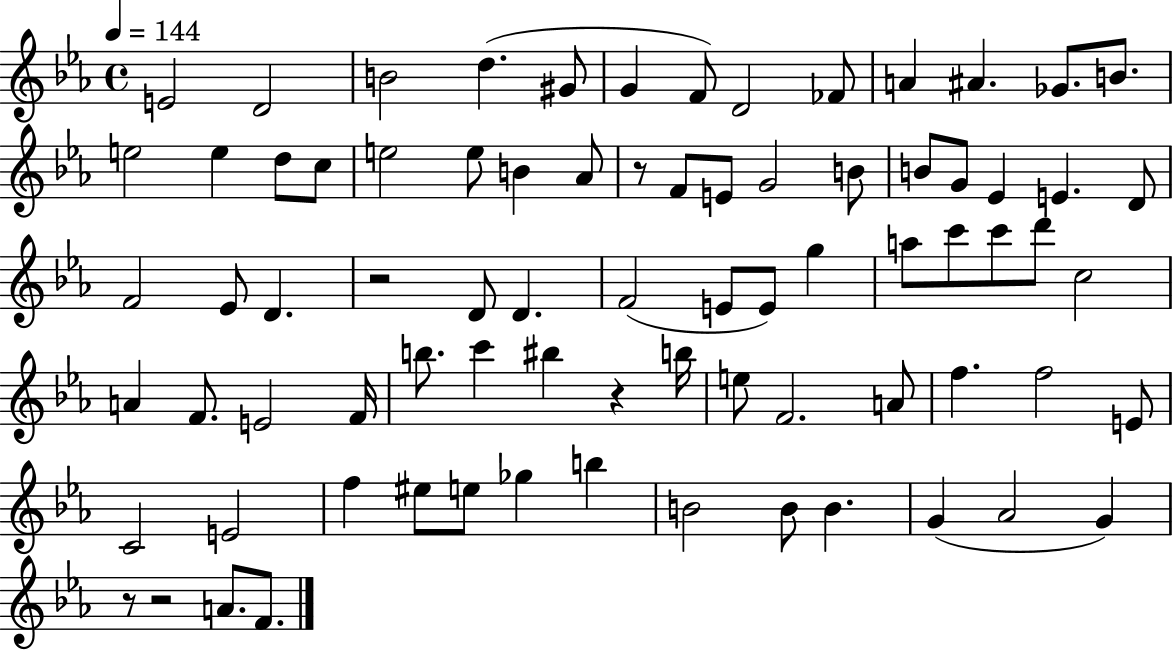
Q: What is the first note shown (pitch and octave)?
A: E4